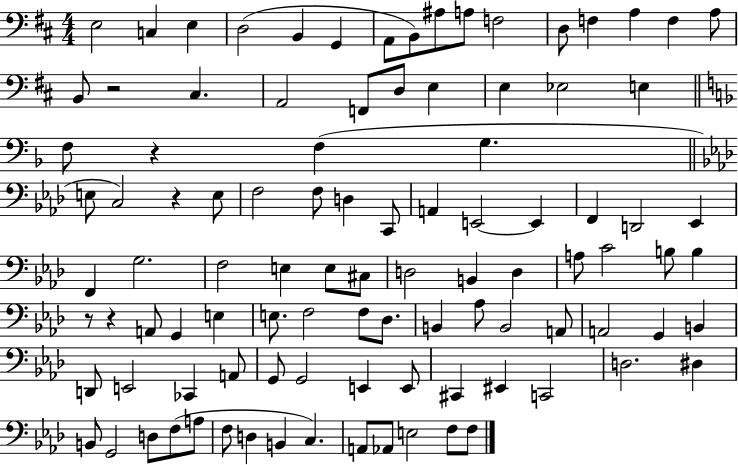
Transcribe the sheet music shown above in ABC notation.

X:1
T:
M:4/4
L:1/8
K:D clef=bass
E,4 =C,2 E,2 | (D,4 B,,2 G,,2 | A,, B,,) ^A, =A, =F,4 | D, =F,2 A,2 =F,2 A, |
B,, z4 C,3 | A,,4 =F,, D, E,2 | E,2 _E,4 =E,2 ||
K:F clef=bass
F, z2 (F,2 G,3 ||
K:Ab clef=bass
=E, C,4) z2 =E, | F,4 F, =D,2 C,, | =A,,2 =E,,4- =E,,2 | F,,2 =D,,4 E,,2 |
F,,2 G,6 | F,4 =E,2 =E, ^C, | =D,4 =B,,2 =D,2 | =A, C4 =B, =B,2 |
z z2 =A,, G,,2 =E,2 | =E,3/2 F,4 F, D,3/2 | =B,,2 A, =B,,4 =A,, | =A,,4 G,,2 =B,,2 |
=D,, =E,,4 _C,,2 =A,, | G,, G,,4 =E,,2 =E,, | ^C,,2 ^E,,2 =C,,4 | =D,6 ^D,2 |
=B,, G,,4 =D, (F, =A, | F, =D,2 =B,,2 C,3) | =A,, _A,, =E,4 F, F, |]